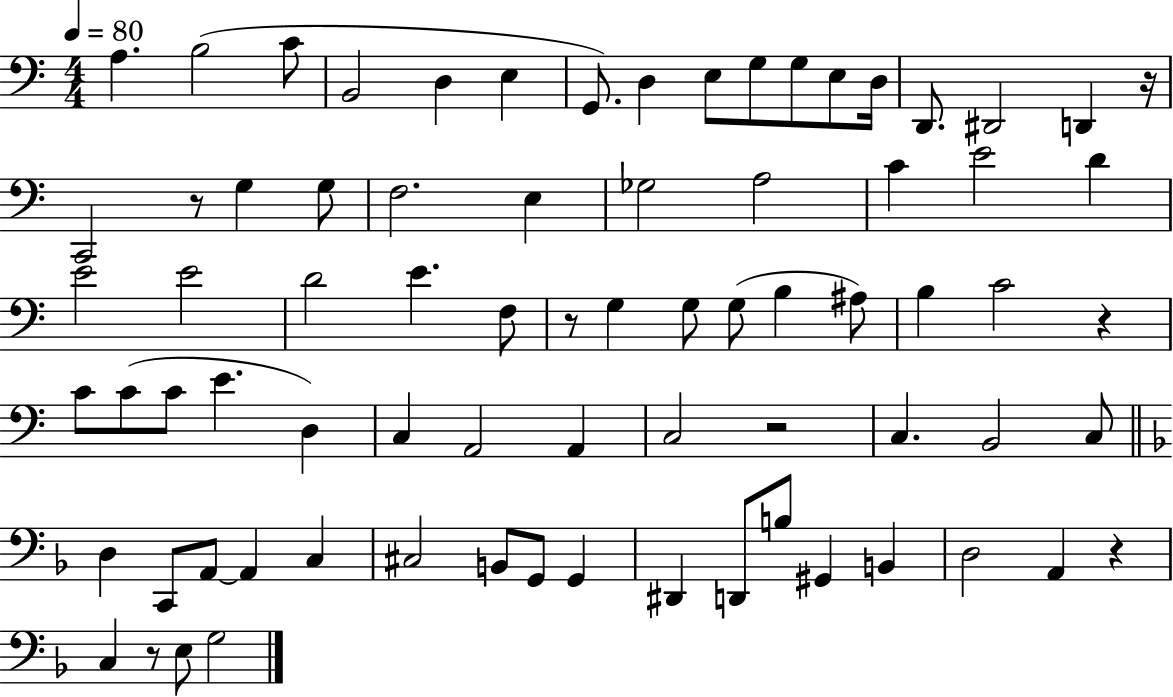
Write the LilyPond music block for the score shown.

{
  \clef bass
  \numericTimeSignature
  \time 4/4
  \key c \major
  \tempo 4 = 80
  a4. b2( c'8 | b,2 d4 e4 | g,8.) d4 e8 g8 g8 e8 d16 | d,8. dis,2 d,4 r16 | \break c,2 r8 g4 g8 | f2. e4 | ges2 a2 | c'4 e'2 d'4 | \break e'2 e'2 | d'2 e'4. f8 | r8 g4 g8 g8( b4 ais8) | b4 c'2 r4 | \break c'8 c'8( c'8 e'4. d4) | c4 a,2 a,4 | c2 r2 | c4. b,2 c8 | \break \bar "||" \break \key f \major d4 c,8 a,8~ a,4 c4 | cis2 b,8 g,8 g,4 | dis,4 d,8 b8 gis,4 b,4 | d2 a,4 r4 | \break c4 r8 e8 g2 | \bar "|."
}